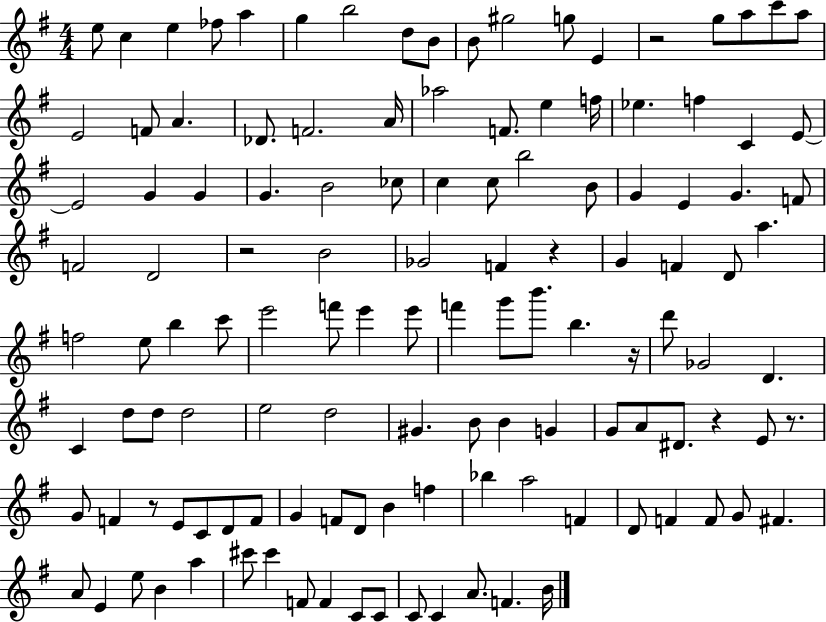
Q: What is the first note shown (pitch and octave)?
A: E5